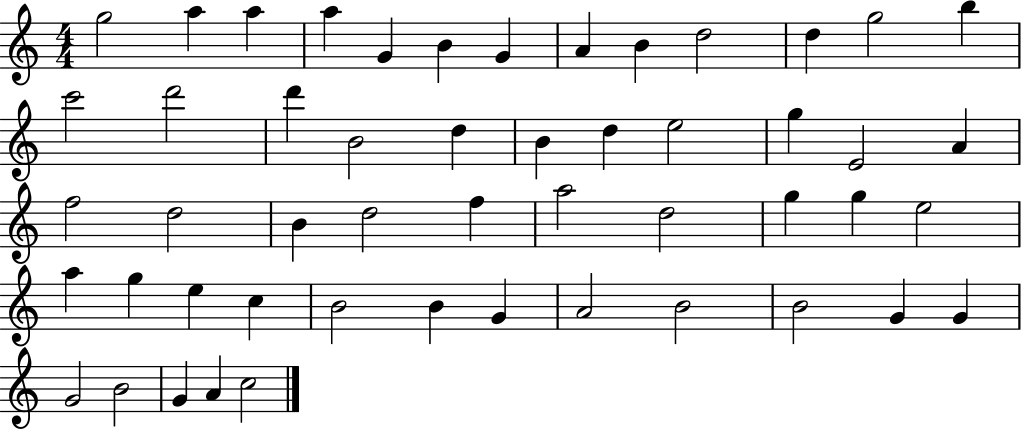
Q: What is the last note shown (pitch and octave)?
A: C5